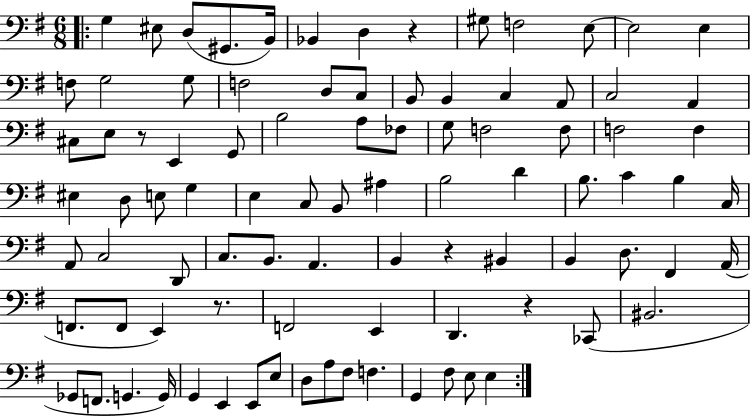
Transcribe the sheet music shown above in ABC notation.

X:1
T:
M:6/8
L:1/8
K:G clef=bass
|: G,2 ^E, (D, ^G,,3/2 B,,/2) | _B,,2 D,2 z2 | ^G, =F,4 E,- | E,4 E,2 |
=F, G,4 G, | =F,4 D, C, | B,, B,,2 C,2 A,, | C,4 A,,2 |
^C, E, z E,,2 G,, | B,4 A, _F, | G, =F,4 =F, | =F,4 =F,2 |
^E,2 D, =E, G,2 | E,2 C, B,, ^A,2 | B,4 D2 | B,3/2 C2 B,2 C,/2 |
A,, C,4 D,, | C,3/2 B,,3/2 A,,3 | B,,2 z2 ^B,,2 | B,,2 D,3/2 F,,2 (A,,/2 |
=F,,3/2 =F,, E,,2) z3/2 | =F,,4 E,,2 | D,,3 z2 (_C,, | ^B,,6 |
_G,, =F,,3/2 =G,,3 =G,,/2) | G,,2 E,,2 E,, E, | D, A, F, =F,3 | G,,2 F, E, E,2 :|